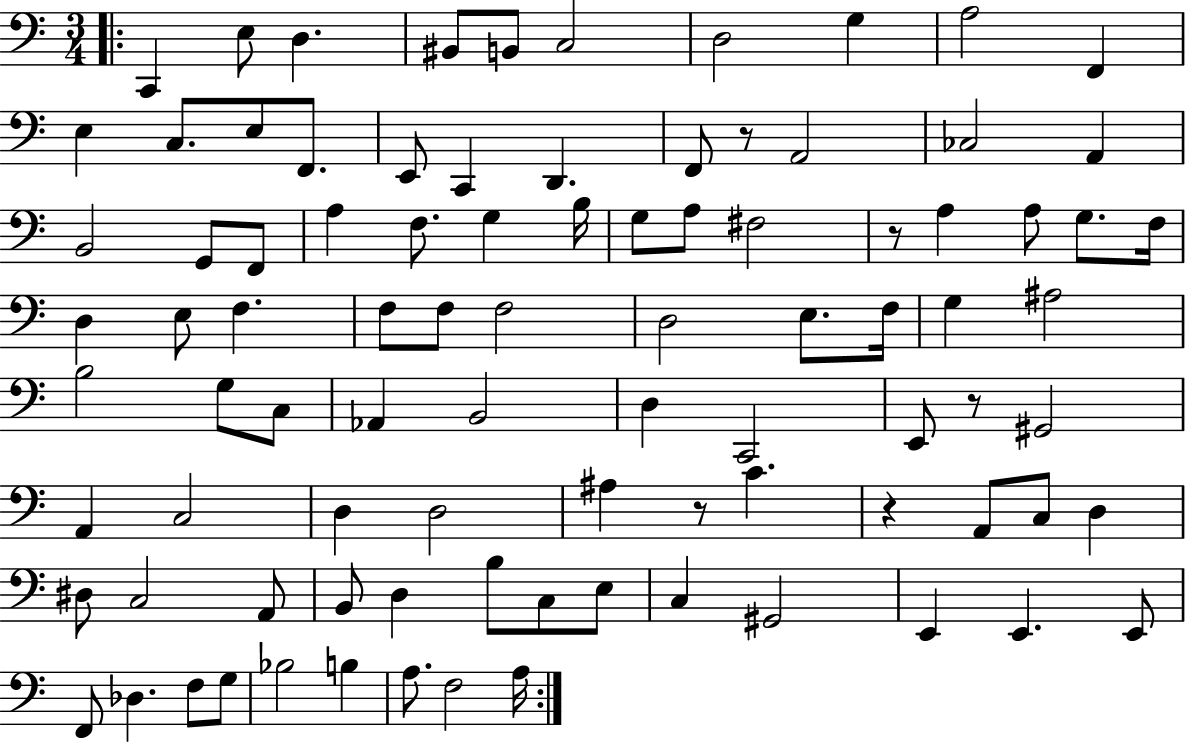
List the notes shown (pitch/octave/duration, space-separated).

C2/q E3/e D3/q. B#2/e B2/e C3/h D3/h G3/q A3/h F2/q E3/q C3/e. E3/e F2/e. E2/e C2/q D2/q. F2/e R/e A2/h Cb3/h A2/q B2/h G2/e F2/e A3/q F3/e. G3/q B3/s G3/e A3/e F#3/h R/e A3/q A3/e G3/e. F3/s D3/q E3/e F3/q. F3/e F3/e F3/h D3/h E3/e. F3/s G3/q A#3/h B3/h G3/e C3/e Ab2/q B2/h D3/q C2/h E2/e R/e G#2/h A2/q C3/h D3/q D3/h A#3/q R/e C4/q. R/q A2/e C3/e D3/q D#3/e C3/h A2/e B2/e D3/q B3/e C3/e E3/e C3/q G#2/h E2/q E2/q. E2/e F2/e Db3/q. F3/e G3/e Bb3/h B3/q A3/e. F3/h A3/s